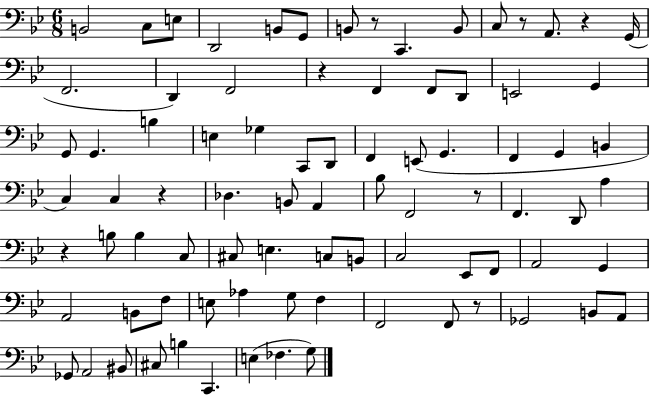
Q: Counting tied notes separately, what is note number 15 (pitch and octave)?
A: F2